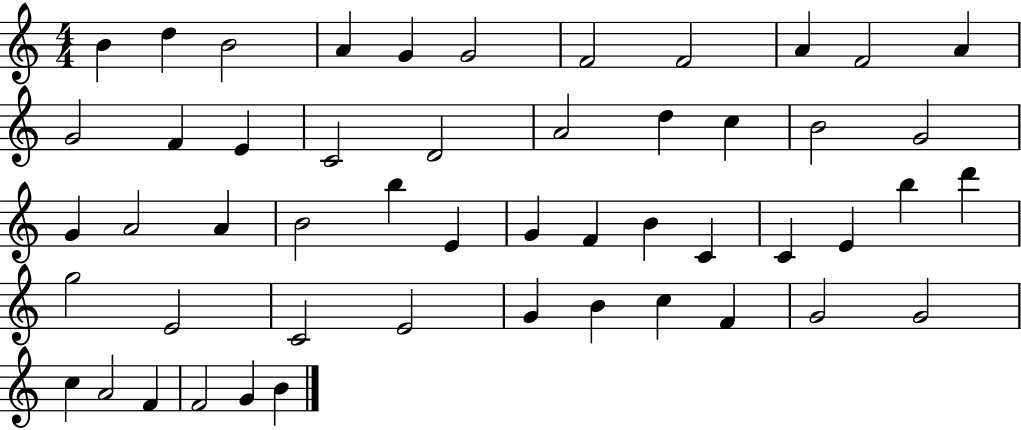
{
  \clef treble
  \numericTimeSignature
  \time 4/4
  \key c \major
  b'4 d''4 b'2 | a'4 g'4 g'2 | f'2 f'2 | a'4 f'2 a'4 | \break g'2 f'4 e'4 | c'2 d'2 | a'2 d''4 c''4 | b'2 g'2 | \break g'4 a'2 a'4 | b'2 b''4 e'4 | g'4 f'4 b'4 c'4 | c'4 e'4 b''4 d'''4 | \break g''2 e'2 | c'2 e'2 | g'4 b'4 c''4 f'4 | g'2 g'2 | \break c''4 a'2 f'4 | f'2 g'4 b'4 | \bar "|."
}